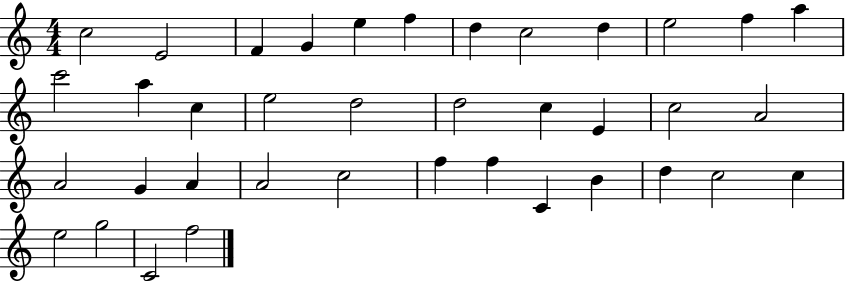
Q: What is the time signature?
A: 4/4